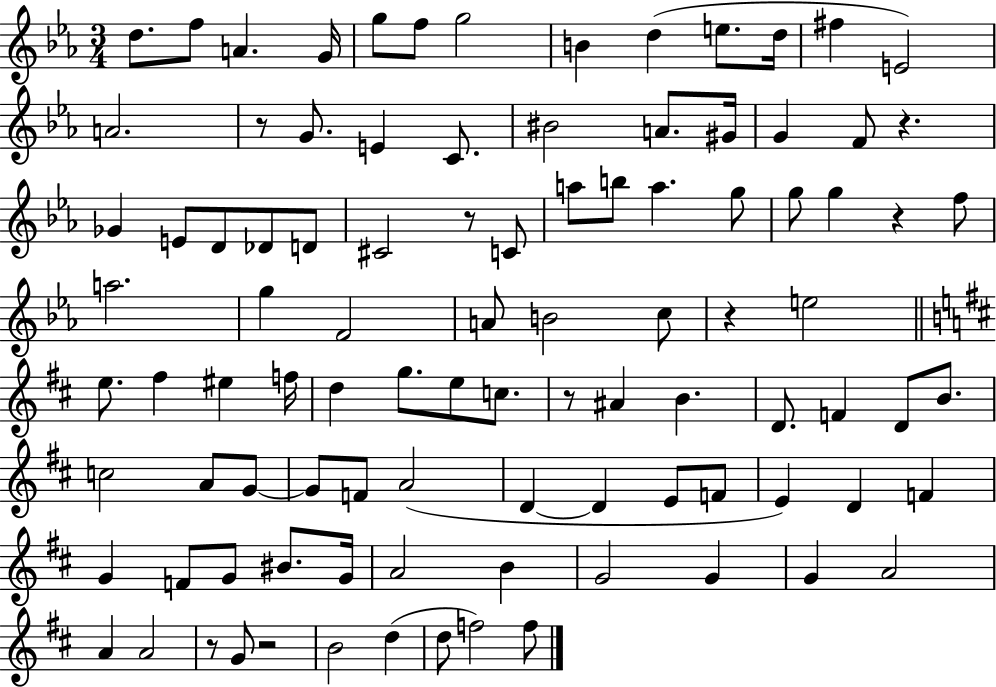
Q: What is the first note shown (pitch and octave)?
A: D5